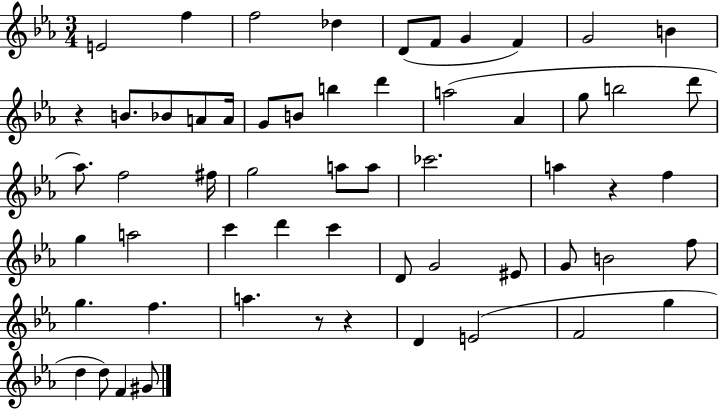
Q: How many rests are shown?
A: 4